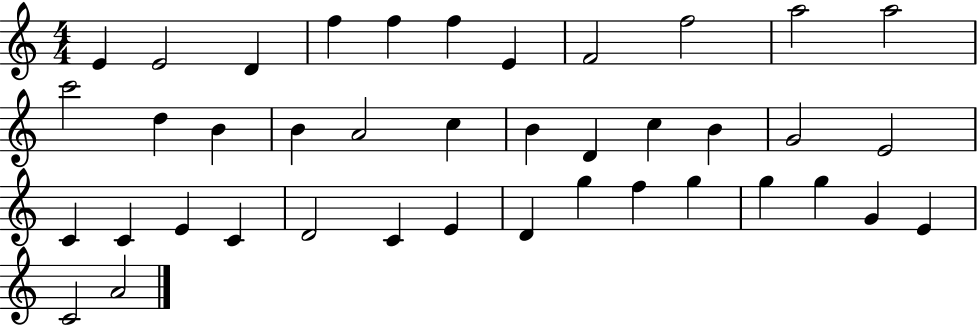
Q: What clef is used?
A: treble